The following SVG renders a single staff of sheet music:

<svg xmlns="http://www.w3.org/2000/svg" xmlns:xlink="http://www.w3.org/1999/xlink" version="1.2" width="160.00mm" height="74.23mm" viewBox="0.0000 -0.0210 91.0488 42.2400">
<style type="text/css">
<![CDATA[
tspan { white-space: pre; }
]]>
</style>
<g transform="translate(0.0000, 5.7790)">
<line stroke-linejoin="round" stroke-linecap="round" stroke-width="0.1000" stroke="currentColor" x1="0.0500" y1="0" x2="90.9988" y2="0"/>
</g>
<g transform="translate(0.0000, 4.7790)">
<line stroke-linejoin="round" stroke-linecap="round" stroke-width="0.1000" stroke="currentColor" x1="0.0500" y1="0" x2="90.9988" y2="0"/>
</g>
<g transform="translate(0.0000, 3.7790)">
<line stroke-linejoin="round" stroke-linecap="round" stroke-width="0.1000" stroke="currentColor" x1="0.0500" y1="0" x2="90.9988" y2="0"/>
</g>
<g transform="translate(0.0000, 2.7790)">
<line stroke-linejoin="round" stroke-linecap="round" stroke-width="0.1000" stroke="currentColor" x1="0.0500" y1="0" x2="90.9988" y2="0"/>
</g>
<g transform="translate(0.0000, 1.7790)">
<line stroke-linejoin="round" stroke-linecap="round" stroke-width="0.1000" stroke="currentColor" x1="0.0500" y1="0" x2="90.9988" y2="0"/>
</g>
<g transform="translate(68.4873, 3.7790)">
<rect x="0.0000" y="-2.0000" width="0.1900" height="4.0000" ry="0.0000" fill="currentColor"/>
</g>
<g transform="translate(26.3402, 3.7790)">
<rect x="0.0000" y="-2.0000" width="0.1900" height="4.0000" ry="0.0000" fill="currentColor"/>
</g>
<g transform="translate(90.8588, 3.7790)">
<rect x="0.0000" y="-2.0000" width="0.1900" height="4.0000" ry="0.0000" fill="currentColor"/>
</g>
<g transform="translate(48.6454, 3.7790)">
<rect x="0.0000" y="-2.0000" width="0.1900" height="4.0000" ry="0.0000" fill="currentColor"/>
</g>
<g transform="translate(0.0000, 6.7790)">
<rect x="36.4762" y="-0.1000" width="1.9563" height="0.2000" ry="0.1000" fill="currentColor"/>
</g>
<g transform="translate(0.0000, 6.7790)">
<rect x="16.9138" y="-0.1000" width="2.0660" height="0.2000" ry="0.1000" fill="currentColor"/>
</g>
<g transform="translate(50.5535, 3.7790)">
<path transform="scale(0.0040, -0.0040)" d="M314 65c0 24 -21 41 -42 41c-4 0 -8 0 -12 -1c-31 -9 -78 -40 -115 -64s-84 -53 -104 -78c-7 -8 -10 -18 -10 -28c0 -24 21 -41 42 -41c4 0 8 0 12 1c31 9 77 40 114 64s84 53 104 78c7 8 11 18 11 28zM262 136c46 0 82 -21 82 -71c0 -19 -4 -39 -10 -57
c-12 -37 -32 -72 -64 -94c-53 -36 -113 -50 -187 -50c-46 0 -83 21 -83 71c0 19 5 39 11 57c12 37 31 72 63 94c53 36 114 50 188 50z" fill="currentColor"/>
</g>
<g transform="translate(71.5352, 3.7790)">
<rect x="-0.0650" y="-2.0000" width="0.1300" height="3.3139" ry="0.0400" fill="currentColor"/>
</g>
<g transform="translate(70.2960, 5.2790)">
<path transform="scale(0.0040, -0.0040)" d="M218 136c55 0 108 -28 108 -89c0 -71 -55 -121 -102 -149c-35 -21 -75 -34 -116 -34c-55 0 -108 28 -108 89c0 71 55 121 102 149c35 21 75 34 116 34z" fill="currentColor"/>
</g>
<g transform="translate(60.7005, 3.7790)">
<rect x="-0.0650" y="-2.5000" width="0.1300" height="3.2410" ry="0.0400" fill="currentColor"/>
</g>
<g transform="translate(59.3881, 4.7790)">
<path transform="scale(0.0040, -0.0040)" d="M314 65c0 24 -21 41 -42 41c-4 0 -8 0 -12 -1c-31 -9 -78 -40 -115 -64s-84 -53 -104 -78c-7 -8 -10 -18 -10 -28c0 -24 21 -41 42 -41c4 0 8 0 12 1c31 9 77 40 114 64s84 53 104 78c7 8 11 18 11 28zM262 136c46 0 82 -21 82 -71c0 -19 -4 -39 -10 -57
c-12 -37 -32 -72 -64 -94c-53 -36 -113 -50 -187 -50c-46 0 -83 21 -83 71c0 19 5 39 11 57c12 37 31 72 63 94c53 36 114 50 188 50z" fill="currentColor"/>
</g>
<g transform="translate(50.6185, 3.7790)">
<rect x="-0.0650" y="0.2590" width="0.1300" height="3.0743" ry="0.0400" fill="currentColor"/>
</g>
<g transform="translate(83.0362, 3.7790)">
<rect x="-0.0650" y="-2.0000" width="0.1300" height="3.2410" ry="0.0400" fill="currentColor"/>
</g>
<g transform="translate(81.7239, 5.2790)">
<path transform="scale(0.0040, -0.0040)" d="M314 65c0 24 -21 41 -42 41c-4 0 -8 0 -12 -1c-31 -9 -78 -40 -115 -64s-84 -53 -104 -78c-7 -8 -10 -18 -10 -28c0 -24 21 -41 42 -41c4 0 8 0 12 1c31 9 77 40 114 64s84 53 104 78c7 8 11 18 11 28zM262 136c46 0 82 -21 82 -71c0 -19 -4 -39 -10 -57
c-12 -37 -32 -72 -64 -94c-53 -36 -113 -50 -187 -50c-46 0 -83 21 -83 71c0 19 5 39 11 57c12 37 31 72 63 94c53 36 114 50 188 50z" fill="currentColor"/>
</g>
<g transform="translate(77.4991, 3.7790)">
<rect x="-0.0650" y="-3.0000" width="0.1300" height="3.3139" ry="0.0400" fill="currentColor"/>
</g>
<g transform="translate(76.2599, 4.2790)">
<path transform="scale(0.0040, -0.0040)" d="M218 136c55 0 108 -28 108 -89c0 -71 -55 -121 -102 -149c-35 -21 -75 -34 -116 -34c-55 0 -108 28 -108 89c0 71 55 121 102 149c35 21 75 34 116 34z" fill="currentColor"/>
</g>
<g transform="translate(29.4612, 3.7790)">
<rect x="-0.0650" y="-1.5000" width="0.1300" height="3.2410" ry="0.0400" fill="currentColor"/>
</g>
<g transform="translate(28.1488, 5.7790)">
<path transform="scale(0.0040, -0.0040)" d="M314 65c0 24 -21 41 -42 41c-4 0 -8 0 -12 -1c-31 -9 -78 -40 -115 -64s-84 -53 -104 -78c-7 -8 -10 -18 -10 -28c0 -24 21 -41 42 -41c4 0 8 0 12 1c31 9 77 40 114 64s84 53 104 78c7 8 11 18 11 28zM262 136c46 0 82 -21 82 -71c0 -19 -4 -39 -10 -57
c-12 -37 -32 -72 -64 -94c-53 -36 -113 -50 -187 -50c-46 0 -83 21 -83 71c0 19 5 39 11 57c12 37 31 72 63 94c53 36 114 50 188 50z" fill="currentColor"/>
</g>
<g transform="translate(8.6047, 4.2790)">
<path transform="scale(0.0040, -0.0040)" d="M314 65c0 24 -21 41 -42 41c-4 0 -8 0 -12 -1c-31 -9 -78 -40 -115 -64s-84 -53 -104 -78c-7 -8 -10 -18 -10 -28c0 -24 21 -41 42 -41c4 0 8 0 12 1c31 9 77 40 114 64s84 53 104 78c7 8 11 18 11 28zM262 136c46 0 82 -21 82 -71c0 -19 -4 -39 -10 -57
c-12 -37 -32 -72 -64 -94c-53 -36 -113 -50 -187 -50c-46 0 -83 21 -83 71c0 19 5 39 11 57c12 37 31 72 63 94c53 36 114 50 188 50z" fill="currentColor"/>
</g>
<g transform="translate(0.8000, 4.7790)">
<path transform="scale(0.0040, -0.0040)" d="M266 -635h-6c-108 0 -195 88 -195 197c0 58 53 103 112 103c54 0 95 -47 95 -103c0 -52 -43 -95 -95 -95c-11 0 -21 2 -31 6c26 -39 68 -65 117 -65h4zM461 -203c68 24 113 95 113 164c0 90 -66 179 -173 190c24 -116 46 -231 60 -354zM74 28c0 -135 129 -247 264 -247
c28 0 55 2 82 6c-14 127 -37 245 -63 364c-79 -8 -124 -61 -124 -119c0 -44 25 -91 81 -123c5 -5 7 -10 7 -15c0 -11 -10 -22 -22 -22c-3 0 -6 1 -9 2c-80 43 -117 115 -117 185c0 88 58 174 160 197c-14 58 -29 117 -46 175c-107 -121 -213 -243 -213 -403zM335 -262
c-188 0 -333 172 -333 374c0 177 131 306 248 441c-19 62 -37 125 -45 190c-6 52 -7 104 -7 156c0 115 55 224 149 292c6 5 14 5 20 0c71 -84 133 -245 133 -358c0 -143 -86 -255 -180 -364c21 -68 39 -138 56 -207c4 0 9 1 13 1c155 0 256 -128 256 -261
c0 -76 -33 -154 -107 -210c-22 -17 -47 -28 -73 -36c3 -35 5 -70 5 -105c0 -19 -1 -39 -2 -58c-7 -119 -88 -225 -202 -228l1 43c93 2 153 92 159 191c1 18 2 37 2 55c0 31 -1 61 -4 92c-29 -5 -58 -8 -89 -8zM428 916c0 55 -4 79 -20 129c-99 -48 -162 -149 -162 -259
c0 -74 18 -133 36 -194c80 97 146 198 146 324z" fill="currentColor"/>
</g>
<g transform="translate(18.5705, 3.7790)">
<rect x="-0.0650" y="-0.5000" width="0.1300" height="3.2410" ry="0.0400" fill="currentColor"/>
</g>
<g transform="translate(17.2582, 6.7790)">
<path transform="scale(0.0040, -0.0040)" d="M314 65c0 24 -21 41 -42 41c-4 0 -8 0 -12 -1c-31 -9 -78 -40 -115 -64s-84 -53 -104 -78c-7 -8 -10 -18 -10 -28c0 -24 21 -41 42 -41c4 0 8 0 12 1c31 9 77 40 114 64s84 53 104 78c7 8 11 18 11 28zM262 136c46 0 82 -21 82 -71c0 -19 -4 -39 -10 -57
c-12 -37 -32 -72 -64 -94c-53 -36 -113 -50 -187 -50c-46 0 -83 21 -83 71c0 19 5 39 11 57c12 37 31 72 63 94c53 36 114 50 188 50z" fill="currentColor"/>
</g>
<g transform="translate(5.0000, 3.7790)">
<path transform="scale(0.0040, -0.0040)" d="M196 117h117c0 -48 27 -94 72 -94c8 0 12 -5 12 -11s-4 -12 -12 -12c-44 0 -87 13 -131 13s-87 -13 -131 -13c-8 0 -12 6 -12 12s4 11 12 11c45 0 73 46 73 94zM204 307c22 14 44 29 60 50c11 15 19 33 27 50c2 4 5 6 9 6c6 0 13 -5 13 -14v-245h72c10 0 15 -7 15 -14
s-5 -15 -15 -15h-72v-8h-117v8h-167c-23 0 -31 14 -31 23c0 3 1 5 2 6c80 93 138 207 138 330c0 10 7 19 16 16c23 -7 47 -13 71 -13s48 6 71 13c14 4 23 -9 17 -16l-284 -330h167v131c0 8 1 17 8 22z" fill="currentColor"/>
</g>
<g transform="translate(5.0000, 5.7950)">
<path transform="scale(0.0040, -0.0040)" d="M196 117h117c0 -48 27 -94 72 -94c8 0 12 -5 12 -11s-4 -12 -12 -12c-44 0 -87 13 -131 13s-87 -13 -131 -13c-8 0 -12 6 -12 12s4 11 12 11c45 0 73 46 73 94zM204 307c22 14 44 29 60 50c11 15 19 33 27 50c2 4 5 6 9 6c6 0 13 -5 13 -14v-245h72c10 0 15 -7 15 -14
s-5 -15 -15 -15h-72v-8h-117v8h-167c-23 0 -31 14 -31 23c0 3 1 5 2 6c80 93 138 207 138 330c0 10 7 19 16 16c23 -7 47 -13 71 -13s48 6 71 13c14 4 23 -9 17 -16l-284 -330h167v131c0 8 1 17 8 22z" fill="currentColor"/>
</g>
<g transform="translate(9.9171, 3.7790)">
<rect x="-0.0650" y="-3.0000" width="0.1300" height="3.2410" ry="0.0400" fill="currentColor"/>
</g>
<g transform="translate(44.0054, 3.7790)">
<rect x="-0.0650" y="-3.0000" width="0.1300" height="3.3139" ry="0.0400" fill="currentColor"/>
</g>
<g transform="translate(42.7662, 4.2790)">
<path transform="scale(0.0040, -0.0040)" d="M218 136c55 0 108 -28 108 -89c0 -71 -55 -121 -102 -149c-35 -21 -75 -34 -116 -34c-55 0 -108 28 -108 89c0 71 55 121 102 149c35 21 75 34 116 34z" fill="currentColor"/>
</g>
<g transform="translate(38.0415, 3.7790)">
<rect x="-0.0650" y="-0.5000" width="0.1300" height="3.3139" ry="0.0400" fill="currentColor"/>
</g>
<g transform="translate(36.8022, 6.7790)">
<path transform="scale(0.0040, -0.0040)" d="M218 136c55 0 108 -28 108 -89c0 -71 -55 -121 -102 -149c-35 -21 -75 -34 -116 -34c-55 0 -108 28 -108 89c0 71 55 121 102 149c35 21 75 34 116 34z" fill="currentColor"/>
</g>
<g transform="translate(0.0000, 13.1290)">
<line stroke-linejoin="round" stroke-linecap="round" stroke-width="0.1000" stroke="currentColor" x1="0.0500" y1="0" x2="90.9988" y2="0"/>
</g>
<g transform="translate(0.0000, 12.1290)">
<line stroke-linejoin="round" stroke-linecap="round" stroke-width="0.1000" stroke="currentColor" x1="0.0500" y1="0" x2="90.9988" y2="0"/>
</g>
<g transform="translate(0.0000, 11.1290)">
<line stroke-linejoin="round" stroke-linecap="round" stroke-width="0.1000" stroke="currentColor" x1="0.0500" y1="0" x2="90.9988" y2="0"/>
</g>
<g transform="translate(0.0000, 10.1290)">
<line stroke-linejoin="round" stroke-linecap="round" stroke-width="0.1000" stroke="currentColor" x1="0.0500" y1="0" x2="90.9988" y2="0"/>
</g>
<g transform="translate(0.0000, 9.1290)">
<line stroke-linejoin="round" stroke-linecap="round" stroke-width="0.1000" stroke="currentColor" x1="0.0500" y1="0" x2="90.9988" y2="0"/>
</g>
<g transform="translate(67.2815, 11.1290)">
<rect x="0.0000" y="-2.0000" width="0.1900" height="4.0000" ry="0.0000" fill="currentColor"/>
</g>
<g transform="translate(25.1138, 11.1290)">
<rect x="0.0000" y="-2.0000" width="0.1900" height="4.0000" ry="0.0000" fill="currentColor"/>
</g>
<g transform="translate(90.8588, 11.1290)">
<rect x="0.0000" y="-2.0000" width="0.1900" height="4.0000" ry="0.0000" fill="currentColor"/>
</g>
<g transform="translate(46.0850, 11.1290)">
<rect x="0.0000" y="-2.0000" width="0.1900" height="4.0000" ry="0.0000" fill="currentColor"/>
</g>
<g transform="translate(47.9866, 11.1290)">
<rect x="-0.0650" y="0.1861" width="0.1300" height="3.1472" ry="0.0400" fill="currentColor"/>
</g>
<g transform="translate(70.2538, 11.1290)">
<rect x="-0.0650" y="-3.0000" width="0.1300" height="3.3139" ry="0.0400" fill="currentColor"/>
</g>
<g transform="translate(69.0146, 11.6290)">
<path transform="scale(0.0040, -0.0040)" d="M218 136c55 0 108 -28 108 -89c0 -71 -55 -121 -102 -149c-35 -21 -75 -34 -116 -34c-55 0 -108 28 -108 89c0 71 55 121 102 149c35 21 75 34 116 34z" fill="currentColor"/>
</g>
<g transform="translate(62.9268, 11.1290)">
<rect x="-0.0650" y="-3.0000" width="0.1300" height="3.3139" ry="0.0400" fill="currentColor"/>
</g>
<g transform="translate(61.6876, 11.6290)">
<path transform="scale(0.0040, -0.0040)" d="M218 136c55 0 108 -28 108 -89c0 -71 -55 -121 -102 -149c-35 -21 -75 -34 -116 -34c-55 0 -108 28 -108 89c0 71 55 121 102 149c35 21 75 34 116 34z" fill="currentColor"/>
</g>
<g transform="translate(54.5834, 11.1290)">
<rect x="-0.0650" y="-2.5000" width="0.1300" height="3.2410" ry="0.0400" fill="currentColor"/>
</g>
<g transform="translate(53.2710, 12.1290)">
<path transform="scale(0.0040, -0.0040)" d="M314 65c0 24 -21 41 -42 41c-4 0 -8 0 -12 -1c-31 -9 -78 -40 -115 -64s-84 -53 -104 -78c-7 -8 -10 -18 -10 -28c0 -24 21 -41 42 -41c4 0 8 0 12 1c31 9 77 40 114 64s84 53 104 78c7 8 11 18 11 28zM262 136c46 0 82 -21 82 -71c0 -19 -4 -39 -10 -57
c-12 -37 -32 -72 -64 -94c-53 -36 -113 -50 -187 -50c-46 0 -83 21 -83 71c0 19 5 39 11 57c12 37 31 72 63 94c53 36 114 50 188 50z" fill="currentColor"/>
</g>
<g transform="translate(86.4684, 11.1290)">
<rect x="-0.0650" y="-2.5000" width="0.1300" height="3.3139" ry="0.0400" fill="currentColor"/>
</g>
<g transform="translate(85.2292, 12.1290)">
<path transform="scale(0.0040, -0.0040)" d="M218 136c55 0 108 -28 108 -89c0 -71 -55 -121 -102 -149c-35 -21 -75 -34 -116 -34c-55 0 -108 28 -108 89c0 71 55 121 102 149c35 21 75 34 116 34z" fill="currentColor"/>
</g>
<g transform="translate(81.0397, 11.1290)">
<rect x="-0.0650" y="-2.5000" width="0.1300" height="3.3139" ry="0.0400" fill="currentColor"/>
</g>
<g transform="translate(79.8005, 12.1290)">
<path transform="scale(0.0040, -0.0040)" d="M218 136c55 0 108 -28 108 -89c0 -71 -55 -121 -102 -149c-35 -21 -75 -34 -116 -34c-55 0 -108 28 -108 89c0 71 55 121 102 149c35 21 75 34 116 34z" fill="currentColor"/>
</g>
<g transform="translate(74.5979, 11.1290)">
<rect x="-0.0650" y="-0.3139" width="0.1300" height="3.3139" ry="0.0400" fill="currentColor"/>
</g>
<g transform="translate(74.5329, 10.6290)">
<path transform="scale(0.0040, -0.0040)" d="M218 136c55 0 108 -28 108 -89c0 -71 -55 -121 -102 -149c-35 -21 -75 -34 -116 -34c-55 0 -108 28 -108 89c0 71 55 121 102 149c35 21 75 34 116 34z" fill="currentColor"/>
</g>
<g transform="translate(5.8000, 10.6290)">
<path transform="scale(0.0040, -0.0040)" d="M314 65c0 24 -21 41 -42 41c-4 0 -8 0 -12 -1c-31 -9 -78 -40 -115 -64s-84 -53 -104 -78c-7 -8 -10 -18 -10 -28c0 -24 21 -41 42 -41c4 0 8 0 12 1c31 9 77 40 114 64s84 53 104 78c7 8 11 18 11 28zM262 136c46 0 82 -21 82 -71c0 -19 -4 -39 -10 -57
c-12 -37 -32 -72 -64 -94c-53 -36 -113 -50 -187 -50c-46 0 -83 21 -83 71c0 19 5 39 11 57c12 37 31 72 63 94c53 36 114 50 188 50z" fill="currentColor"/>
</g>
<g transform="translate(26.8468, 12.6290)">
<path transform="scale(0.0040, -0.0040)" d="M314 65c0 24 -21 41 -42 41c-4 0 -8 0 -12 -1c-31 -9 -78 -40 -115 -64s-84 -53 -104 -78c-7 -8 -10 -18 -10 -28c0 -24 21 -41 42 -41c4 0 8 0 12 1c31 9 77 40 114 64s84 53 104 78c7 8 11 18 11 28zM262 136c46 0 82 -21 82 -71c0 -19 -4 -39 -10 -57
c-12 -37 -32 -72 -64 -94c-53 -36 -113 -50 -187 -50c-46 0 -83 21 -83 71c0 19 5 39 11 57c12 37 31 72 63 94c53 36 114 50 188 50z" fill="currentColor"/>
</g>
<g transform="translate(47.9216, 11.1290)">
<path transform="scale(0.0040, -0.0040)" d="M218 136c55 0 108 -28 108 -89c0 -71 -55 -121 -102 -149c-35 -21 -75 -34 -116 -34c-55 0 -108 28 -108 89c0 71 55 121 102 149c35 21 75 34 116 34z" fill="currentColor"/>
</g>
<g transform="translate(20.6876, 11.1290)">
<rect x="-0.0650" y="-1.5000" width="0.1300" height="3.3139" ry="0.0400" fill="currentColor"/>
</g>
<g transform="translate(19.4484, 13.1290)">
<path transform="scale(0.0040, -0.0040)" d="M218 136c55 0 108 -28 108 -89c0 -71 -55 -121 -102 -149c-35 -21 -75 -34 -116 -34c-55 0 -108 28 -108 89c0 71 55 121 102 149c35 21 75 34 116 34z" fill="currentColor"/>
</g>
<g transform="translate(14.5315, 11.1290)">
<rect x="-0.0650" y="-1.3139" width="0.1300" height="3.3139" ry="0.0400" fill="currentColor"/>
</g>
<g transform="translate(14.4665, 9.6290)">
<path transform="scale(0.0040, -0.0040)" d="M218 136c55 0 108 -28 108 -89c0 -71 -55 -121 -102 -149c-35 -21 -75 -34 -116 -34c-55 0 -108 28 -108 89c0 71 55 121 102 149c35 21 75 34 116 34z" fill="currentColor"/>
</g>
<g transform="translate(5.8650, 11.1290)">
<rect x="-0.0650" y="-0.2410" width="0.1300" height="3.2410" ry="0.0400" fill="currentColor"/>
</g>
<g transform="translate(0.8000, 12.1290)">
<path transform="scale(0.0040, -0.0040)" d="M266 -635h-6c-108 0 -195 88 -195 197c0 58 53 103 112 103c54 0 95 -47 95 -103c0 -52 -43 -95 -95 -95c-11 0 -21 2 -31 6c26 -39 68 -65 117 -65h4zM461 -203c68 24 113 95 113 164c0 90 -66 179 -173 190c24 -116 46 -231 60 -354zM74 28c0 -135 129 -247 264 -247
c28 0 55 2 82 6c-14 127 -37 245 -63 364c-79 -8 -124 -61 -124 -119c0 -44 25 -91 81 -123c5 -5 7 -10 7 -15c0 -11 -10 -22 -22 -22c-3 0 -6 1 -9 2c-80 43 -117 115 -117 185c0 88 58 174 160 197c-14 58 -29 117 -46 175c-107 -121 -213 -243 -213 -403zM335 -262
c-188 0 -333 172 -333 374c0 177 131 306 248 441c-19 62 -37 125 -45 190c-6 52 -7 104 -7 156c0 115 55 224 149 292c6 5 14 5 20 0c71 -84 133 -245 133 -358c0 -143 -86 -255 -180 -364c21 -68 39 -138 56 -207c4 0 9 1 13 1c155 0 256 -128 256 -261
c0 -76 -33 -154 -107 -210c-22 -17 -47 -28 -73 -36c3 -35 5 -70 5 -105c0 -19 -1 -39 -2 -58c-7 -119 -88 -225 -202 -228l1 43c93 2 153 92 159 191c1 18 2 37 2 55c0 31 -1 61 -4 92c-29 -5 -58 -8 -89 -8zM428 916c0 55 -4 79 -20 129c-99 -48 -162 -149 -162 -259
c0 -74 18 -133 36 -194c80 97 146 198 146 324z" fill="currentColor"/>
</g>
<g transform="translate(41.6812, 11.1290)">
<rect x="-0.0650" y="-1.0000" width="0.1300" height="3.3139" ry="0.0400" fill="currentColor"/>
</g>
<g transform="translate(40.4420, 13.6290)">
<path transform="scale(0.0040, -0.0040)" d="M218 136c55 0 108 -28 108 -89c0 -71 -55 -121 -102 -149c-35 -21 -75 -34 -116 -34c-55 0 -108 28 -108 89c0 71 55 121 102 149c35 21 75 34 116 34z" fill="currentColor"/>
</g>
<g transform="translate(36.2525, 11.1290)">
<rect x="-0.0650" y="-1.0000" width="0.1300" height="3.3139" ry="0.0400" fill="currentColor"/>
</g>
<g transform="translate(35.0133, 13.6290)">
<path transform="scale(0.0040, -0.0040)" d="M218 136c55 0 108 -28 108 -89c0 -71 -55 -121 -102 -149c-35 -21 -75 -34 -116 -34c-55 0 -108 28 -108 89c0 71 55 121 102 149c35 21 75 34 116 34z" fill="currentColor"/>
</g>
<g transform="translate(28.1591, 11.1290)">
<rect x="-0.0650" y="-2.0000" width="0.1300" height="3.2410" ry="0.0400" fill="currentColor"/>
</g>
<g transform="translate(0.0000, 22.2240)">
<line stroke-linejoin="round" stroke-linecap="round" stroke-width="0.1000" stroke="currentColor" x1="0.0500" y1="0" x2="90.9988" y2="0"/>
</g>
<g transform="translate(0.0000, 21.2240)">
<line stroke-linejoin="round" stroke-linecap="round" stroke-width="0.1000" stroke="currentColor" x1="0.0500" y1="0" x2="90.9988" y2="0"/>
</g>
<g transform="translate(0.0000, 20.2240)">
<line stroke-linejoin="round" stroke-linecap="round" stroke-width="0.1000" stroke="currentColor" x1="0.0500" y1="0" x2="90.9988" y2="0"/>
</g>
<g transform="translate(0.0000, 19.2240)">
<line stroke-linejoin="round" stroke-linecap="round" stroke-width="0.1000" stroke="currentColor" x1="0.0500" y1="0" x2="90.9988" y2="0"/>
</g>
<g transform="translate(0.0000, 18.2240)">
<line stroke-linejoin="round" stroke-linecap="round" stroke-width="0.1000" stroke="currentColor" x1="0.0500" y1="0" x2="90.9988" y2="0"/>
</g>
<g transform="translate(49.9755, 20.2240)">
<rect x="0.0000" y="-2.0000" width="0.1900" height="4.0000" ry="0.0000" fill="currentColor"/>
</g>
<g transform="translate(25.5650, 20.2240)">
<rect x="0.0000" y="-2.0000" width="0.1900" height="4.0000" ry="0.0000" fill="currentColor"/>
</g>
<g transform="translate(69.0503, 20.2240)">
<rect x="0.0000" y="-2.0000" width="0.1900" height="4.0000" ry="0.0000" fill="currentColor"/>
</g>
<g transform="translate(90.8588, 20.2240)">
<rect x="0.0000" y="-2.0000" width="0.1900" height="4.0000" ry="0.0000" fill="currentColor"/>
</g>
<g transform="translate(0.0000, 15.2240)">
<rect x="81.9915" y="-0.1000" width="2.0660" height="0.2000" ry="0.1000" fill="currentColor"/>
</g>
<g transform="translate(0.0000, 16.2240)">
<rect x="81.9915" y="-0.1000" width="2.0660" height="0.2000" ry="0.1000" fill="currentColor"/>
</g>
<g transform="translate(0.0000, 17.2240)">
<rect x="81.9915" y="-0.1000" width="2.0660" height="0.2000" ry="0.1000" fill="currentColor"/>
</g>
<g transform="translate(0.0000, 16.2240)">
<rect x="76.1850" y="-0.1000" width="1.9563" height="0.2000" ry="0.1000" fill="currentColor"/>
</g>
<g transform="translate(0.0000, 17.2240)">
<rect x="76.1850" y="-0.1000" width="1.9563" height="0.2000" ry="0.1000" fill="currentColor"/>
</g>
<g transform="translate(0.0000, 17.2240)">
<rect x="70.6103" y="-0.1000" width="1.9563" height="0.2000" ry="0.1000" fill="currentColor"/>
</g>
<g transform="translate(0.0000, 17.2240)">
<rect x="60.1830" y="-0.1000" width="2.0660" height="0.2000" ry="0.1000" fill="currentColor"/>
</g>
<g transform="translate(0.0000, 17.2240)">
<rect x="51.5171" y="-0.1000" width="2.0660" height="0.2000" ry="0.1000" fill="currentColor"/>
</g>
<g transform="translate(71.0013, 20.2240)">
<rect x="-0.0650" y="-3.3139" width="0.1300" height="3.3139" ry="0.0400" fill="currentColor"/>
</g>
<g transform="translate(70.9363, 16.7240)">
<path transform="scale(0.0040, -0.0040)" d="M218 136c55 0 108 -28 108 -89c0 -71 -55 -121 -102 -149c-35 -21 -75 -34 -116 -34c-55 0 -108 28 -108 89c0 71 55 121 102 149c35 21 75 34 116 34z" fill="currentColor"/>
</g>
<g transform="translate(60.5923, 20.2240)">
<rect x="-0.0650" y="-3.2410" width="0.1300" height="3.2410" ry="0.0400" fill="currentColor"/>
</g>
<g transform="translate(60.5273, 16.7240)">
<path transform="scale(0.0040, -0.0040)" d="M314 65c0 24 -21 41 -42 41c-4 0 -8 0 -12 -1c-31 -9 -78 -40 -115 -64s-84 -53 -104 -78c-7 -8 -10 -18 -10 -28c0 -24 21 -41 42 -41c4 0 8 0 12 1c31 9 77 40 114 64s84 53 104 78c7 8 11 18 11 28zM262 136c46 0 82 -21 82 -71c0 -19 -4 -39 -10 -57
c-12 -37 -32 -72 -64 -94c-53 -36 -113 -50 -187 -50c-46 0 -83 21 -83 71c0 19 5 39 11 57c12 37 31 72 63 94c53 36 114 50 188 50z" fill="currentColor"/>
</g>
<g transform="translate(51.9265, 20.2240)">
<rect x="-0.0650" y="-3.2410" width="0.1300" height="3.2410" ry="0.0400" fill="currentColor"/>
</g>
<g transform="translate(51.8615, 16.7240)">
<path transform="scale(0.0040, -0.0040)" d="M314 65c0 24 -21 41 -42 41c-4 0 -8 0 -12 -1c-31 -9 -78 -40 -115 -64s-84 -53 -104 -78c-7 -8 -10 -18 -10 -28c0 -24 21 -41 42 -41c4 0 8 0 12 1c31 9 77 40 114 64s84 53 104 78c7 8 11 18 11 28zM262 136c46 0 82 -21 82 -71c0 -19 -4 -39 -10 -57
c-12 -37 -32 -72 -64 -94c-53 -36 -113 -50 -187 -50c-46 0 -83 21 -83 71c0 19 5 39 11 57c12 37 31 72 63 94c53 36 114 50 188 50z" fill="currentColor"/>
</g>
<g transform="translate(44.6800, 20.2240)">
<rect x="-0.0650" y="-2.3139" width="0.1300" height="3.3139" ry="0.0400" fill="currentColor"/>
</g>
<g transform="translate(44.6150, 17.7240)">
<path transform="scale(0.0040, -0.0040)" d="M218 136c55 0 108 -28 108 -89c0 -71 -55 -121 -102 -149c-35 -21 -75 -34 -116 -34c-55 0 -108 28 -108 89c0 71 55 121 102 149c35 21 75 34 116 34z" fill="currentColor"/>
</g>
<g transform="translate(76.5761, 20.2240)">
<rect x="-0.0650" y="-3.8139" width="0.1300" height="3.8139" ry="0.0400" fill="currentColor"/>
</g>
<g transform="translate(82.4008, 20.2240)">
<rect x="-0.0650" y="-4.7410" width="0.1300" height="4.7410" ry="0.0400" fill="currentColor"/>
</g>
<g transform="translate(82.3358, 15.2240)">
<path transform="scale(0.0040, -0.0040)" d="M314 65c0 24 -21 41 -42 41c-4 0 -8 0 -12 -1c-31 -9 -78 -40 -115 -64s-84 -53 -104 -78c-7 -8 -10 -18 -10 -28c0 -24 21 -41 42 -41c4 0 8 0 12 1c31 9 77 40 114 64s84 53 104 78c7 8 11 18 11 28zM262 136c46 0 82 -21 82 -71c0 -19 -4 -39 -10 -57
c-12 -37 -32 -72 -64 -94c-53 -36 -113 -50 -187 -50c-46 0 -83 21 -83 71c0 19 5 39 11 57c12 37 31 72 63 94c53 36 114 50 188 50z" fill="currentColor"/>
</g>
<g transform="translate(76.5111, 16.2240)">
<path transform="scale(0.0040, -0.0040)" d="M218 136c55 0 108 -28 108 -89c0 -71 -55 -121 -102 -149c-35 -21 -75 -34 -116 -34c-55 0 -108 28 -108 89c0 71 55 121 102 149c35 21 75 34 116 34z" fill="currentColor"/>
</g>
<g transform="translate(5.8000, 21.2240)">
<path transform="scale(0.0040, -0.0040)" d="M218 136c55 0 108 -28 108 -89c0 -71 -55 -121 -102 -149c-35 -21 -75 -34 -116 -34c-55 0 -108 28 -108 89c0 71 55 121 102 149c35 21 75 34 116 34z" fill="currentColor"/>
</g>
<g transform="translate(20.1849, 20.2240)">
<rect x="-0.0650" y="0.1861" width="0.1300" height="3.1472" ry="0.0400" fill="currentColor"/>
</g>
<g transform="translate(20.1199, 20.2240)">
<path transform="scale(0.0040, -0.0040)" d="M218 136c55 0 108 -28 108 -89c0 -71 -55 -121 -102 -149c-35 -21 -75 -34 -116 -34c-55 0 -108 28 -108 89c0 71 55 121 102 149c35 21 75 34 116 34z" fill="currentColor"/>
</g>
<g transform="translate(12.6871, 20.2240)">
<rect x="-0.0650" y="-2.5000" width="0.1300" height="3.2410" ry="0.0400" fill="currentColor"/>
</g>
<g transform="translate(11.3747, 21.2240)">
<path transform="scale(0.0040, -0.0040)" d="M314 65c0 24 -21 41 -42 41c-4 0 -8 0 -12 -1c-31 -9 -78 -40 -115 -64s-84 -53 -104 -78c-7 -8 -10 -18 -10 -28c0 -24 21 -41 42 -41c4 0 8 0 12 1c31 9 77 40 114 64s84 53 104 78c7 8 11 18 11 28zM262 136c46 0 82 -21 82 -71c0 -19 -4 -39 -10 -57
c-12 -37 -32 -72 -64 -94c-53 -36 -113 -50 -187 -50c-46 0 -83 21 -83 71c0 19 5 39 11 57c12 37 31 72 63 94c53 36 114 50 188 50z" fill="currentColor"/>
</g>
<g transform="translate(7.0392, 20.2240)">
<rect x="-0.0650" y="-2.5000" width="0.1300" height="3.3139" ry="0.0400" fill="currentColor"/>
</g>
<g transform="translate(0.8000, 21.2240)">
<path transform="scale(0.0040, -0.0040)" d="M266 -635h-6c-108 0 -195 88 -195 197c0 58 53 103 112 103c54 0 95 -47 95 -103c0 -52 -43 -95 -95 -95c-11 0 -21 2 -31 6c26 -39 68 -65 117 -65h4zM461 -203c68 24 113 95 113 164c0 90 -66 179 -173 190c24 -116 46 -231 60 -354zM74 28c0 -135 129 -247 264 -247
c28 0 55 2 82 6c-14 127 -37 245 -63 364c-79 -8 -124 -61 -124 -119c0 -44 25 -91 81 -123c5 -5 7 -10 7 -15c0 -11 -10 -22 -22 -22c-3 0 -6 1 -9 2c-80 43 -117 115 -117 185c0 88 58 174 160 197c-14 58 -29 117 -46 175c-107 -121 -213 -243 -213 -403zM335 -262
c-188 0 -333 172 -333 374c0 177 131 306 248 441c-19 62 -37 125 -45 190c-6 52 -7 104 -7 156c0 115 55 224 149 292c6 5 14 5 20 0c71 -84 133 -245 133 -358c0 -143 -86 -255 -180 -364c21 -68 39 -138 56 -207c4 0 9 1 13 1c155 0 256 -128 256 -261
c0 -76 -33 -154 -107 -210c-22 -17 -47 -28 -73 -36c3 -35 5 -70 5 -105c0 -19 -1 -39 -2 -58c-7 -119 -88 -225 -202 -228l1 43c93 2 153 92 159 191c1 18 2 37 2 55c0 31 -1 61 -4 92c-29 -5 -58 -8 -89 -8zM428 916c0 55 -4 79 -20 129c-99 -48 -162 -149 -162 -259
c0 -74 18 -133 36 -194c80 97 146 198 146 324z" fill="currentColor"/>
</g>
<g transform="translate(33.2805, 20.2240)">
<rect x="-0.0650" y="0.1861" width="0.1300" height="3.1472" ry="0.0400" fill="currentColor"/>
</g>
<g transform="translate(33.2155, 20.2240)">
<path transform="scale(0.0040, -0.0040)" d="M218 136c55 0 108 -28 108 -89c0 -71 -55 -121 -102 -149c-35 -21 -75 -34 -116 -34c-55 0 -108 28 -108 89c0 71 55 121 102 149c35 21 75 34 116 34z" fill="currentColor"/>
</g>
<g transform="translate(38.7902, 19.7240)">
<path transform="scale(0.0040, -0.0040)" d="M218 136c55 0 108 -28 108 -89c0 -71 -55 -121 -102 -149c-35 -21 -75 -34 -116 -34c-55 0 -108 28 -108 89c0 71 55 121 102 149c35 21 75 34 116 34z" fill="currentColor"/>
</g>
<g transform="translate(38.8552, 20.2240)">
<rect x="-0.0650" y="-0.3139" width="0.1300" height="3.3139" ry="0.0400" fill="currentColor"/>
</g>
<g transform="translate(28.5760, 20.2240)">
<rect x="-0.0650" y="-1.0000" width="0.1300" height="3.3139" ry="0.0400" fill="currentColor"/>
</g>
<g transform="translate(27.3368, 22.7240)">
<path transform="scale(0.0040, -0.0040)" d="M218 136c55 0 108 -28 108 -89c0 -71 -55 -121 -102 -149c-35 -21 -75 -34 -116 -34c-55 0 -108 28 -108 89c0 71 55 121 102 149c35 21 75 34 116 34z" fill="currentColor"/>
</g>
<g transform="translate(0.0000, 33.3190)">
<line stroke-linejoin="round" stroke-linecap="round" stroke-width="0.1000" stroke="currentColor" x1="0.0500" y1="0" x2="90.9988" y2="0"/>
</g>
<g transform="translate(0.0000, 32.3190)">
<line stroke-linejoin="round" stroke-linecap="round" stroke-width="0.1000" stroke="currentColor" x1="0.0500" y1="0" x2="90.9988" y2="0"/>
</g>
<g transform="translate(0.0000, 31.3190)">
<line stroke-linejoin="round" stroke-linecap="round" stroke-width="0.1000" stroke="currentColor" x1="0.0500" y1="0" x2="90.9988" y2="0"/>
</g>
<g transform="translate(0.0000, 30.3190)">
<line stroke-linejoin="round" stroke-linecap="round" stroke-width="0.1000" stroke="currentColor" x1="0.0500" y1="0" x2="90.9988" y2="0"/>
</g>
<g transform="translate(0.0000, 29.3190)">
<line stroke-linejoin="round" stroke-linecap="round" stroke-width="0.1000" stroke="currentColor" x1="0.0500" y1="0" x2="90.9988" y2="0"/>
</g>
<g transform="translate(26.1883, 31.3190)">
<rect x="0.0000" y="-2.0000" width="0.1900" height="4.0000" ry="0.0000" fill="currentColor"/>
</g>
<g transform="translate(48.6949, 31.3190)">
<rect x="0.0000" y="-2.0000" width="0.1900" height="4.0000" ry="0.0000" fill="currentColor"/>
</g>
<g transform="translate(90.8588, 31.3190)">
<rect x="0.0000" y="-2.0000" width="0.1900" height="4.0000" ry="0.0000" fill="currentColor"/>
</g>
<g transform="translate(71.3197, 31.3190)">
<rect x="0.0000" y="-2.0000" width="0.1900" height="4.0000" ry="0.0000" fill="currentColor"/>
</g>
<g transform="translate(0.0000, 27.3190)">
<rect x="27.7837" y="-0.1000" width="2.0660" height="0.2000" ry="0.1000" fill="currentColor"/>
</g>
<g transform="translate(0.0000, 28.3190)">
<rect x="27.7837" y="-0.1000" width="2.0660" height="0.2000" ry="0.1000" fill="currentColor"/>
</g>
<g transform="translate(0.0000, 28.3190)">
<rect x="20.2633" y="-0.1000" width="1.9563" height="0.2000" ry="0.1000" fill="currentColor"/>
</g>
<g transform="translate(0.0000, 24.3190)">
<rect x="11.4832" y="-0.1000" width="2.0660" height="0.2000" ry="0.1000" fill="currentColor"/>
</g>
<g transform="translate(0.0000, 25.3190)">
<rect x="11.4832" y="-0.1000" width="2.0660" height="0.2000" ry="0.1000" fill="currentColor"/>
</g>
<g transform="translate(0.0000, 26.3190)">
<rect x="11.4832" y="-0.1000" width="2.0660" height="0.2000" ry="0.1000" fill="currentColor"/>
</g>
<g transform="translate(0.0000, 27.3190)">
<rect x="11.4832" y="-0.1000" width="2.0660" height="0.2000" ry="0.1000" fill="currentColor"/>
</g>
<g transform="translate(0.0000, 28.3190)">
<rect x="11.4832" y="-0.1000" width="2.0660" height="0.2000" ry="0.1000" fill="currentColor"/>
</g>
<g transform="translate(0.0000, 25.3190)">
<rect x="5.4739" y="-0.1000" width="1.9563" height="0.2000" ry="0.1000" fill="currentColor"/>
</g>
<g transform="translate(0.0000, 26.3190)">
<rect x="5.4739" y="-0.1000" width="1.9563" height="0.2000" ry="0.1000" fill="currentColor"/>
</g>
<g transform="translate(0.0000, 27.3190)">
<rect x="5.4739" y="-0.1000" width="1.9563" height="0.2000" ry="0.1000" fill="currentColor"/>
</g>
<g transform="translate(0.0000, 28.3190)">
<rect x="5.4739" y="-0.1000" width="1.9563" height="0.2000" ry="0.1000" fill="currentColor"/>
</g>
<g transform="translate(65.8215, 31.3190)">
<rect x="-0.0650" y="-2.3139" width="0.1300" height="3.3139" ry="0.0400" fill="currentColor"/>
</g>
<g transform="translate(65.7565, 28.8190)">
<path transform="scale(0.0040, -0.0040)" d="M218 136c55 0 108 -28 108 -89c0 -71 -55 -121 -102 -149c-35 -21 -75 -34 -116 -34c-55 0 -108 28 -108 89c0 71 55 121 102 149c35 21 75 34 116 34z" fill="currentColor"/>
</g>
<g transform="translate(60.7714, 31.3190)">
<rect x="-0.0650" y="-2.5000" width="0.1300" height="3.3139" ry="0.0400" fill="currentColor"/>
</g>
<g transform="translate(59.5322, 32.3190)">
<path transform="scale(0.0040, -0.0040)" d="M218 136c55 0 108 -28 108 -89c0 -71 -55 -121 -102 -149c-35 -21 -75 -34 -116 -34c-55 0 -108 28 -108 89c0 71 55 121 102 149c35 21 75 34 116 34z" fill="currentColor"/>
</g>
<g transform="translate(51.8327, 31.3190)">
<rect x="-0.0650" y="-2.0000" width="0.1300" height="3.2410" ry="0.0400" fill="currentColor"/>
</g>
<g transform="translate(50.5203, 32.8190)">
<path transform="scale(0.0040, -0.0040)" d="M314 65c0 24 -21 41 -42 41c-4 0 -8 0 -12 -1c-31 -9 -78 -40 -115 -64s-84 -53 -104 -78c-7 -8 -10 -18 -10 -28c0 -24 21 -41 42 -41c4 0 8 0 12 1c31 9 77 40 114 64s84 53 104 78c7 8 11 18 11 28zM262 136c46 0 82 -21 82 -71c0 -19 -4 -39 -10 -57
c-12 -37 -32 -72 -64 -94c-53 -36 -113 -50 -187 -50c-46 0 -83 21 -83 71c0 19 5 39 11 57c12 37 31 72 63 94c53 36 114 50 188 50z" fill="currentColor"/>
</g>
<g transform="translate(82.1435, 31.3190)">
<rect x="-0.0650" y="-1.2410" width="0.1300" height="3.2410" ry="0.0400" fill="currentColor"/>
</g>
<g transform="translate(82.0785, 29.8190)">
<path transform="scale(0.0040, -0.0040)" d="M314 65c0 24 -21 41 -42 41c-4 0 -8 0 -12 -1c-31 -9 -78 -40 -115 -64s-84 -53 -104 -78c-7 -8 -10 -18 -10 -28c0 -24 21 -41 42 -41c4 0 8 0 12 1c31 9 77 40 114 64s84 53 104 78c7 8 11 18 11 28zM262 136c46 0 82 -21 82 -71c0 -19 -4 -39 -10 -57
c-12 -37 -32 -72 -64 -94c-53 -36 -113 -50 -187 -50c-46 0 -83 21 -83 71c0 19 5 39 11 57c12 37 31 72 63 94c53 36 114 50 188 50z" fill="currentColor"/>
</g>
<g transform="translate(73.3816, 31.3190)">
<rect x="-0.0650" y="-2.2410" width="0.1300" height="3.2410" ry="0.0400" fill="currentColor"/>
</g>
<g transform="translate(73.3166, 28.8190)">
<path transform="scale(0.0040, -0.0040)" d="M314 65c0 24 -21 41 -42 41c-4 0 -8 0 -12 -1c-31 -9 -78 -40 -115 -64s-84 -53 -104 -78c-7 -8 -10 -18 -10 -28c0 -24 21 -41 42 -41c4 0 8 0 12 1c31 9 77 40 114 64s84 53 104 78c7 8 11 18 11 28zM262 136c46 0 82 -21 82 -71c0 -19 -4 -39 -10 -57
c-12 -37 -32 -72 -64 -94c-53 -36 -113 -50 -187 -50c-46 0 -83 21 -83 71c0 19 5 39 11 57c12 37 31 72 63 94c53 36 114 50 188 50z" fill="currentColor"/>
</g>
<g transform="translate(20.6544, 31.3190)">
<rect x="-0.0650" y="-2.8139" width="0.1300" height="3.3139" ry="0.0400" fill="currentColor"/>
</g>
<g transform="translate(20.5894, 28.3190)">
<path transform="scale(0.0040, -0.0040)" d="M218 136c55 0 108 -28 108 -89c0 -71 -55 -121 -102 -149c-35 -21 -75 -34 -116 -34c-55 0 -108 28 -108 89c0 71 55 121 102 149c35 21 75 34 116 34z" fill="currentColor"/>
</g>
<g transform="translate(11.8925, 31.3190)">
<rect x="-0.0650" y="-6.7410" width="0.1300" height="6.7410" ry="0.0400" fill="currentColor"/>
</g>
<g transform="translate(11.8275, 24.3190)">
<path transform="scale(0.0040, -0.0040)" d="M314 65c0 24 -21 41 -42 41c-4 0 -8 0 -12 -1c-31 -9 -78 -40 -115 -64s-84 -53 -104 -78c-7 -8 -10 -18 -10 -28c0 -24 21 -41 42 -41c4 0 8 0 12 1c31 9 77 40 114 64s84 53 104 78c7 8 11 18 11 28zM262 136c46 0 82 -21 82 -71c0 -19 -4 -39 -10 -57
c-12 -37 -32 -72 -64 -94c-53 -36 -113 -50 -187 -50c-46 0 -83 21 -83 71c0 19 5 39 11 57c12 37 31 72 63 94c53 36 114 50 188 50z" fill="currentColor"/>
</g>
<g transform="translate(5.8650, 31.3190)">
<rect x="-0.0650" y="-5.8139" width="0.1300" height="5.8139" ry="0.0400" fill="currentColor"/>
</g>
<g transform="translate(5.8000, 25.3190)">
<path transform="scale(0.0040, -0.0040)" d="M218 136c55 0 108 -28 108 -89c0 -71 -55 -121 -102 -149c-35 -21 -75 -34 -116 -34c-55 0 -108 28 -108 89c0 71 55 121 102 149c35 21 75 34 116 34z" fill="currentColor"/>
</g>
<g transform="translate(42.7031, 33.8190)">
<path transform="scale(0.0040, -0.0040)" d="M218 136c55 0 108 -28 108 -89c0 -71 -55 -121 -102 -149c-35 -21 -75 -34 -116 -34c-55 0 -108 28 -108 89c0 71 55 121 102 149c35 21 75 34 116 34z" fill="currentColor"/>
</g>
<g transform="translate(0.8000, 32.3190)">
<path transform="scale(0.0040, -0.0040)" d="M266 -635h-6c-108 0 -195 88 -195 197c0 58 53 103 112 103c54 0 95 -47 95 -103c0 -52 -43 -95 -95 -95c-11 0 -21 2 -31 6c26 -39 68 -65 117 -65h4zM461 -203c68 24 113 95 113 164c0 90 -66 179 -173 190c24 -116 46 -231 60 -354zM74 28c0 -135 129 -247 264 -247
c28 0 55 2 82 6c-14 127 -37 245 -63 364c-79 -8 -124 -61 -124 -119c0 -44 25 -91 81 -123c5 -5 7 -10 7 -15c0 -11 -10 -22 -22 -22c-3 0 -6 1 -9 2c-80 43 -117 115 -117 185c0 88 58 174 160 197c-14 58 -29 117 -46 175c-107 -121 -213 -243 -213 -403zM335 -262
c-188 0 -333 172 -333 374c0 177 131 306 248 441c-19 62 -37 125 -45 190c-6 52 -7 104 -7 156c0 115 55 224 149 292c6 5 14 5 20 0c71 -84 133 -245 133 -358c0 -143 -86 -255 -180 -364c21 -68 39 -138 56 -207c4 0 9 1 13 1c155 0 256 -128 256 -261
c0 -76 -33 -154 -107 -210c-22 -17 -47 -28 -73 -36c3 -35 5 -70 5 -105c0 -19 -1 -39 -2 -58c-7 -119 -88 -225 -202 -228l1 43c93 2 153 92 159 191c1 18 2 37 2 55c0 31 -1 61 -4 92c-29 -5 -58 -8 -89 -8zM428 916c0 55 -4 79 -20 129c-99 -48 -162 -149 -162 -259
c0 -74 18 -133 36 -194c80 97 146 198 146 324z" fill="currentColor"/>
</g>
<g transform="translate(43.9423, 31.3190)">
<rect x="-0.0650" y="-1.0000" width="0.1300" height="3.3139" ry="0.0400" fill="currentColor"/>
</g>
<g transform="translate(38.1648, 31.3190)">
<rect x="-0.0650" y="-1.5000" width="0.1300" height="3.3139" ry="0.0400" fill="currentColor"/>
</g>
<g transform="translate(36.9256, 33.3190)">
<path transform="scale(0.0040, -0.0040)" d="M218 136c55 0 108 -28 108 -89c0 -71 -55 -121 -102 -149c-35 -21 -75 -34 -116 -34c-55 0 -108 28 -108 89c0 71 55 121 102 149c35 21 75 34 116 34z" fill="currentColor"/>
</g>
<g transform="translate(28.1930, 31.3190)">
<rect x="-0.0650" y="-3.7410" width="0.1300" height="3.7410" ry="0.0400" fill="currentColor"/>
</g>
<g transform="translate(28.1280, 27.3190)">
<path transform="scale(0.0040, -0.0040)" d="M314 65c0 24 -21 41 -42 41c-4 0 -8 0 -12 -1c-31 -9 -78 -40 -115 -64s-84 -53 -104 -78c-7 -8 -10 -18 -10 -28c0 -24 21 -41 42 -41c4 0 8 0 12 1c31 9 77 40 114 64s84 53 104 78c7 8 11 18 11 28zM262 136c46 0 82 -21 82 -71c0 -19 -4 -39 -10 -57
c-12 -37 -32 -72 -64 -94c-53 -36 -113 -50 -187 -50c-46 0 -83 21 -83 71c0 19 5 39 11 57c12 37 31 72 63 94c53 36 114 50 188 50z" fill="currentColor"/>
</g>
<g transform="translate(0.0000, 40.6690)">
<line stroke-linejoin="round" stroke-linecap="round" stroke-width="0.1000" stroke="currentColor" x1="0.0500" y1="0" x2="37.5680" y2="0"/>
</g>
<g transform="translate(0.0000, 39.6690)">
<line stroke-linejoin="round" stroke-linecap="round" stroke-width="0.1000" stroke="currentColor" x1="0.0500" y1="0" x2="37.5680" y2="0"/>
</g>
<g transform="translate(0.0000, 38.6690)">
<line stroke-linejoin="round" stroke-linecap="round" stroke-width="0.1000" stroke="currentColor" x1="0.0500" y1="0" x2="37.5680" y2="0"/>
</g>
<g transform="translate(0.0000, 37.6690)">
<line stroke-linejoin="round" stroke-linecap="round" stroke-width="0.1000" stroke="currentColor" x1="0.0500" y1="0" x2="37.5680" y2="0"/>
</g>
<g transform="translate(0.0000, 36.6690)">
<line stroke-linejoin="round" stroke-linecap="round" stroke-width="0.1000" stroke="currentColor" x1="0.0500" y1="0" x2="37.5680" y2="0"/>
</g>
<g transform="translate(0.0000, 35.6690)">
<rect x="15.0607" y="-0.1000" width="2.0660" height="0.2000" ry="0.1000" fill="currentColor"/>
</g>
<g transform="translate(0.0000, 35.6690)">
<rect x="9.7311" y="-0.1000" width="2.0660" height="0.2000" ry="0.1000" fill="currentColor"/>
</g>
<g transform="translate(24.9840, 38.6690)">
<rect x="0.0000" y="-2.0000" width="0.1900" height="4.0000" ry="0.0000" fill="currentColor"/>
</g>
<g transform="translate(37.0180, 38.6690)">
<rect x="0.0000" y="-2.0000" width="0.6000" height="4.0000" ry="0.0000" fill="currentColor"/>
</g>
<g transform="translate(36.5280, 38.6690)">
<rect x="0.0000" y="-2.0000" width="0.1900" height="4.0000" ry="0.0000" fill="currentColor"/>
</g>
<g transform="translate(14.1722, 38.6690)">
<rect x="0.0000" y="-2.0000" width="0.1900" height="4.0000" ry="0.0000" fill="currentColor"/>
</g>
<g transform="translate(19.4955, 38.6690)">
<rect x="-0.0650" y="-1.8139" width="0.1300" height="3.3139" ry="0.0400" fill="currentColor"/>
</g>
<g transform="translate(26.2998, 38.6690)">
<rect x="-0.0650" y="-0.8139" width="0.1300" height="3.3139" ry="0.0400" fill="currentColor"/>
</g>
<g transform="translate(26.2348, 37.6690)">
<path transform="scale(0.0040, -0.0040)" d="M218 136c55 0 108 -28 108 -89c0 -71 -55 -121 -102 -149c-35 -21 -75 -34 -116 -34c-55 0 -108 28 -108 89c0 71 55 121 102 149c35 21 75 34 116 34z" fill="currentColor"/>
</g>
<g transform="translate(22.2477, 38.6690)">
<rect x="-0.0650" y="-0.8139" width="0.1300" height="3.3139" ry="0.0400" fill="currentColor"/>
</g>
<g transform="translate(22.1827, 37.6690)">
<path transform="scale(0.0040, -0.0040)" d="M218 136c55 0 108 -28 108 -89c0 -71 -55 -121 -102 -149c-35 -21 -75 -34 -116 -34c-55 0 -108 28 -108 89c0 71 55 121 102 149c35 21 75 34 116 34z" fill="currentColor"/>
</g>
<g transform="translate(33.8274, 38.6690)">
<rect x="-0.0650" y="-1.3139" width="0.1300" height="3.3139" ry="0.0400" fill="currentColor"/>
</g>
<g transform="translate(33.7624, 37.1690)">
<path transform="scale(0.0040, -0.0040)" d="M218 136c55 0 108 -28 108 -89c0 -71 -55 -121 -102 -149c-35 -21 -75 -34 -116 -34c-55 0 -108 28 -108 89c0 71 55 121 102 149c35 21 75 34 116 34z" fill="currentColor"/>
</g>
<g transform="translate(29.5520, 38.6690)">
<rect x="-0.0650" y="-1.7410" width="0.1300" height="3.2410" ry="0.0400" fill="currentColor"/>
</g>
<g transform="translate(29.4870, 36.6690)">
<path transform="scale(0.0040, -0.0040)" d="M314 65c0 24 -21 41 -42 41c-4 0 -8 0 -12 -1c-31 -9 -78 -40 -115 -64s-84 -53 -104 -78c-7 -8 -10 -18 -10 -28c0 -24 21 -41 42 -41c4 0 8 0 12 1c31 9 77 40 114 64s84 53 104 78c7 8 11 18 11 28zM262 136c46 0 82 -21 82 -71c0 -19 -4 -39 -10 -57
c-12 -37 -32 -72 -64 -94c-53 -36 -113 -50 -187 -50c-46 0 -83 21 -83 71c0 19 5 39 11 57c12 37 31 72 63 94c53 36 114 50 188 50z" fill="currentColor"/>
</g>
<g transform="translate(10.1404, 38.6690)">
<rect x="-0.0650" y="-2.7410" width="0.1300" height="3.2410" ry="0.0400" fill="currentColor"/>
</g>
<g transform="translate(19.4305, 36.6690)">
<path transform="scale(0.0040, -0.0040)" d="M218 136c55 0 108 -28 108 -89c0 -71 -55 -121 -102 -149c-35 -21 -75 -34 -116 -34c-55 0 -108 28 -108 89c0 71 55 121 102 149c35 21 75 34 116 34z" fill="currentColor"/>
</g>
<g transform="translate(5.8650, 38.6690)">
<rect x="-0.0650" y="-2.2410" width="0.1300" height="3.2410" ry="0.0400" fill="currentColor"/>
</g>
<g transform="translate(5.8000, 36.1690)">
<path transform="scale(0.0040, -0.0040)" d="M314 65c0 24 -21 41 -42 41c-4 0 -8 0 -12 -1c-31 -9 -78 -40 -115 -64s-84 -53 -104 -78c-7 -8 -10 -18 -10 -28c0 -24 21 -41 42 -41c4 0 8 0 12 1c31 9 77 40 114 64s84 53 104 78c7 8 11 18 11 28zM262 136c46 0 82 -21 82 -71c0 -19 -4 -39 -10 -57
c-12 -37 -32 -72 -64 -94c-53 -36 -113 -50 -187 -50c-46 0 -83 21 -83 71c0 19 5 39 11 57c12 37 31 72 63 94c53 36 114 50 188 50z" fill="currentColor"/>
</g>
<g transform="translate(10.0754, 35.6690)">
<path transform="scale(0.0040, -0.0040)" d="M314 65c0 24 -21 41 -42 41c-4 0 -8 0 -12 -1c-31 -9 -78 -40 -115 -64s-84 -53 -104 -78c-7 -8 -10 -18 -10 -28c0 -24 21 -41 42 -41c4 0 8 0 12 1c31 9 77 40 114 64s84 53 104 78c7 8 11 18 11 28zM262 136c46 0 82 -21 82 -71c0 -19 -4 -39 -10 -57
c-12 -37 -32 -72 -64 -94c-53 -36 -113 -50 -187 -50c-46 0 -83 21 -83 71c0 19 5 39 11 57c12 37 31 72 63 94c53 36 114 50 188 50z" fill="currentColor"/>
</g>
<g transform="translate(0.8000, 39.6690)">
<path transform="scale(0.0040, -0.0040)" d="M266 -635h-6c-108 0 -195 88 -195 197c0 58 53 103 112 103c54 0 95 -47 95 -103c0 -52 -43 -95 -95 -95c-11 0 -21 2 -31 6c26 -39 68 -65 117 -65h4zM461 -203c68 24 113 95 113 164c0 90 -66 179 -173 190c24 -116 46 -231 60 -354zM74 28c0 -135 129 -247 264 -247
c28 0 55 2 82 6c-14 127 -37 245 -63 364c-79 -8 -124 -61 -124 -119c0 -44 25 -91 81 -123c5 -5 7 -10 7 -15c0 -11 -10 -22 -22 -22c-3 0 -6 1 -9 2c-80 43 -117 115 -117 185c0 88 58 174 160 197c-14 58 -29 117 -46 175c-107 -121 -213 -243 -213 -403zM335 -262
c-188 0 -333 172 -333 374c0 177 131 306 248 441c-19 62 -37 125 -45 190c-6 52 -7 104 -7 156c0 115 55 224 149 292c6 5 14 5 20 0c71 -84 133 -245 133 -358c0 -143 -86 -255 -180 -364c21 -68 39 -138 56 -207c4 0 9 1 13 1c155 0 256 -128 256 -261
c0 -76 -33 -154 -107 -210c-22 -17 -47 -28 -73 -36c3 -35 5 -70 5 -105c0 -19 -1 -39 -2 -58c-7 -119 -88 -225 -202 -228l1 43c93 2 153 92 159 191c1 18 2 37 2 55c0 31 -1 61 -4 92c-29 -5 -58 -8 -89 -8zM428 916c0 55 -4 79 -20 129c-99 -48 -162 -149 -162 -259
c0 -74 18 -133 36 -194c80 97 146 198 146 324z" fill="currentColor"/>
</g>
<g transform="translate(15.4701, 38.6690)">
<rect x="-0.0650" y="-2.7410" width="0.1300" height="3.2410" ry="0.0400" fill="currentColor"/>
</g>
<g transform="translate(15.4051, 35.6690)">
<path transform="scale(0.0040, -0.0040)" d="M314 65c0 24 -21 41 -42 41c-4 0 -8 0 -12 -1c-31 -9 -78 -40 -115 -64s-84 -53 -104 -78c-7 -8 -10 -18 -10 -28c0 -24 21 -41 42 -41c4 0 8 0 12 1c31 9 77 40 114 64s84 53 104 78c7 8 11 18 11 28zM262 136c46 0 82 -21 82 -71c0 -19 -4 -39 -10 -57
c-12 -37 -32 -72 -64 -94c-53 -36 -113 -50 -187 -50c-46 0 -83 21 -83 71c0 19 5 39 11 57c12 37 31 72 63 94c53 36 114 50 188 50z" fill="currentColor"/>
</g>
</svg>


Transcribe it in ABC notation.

X:1
T:
M:4/4
L:1/8
K:C
A4 C4 | E4 C2 A2 | B4 G4 | F2 A2 F4 |
c4 e2 E2 | F4 D2 D2 | B2 G4 A2 | A2 c2 G2 G2 |
G2 G4 B2 | D2 B2 c2 g2 | b4 b4 | b2 c'2 e'4 |
g'2 b'4 a2 | c'4 E2 D2 | F4 G2 g2 | g4 e4 |
g4 a4 | a4 f2 d2 | d2 f4 e2 |]